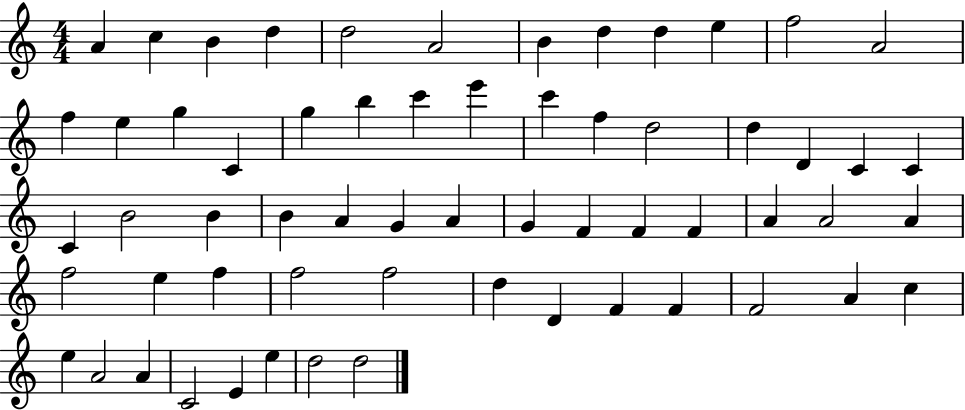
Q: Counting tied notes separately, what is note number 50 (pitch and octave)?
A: F4